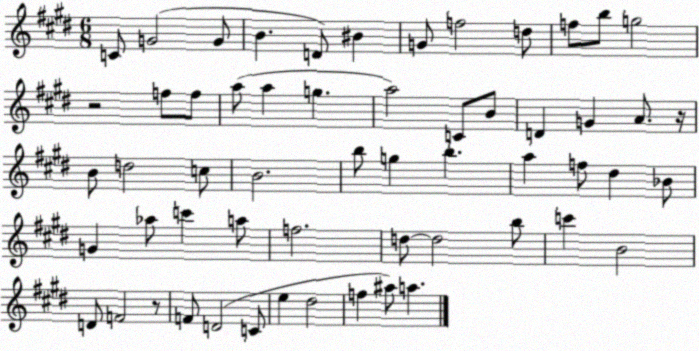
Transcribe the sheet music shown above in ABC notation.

X:1
T:
M:6/8
L:1/8
K:E
=C (=G4 =G | B3 =D) ^B2 | =G =f4 =d | =f b =g4 |
z4 =f =f | (a a2 =g3 | a4) =C B | =D2 =G2 A3/2 z/2 |
B =d4 =c | B6 | b =g2 b3 | a2 =f d2 _B |
=G2 _a =c'2 =a | =f6 | =d- =d4 b | =c'2 B4 |
=D =F4 z | =F (=D4 =C | e2 d4 | =f2 ^a) =a3 |]